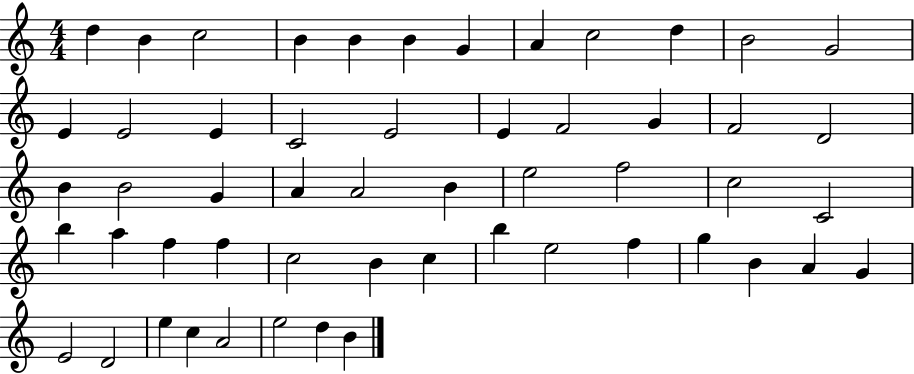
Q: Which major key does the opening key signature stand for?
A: C major